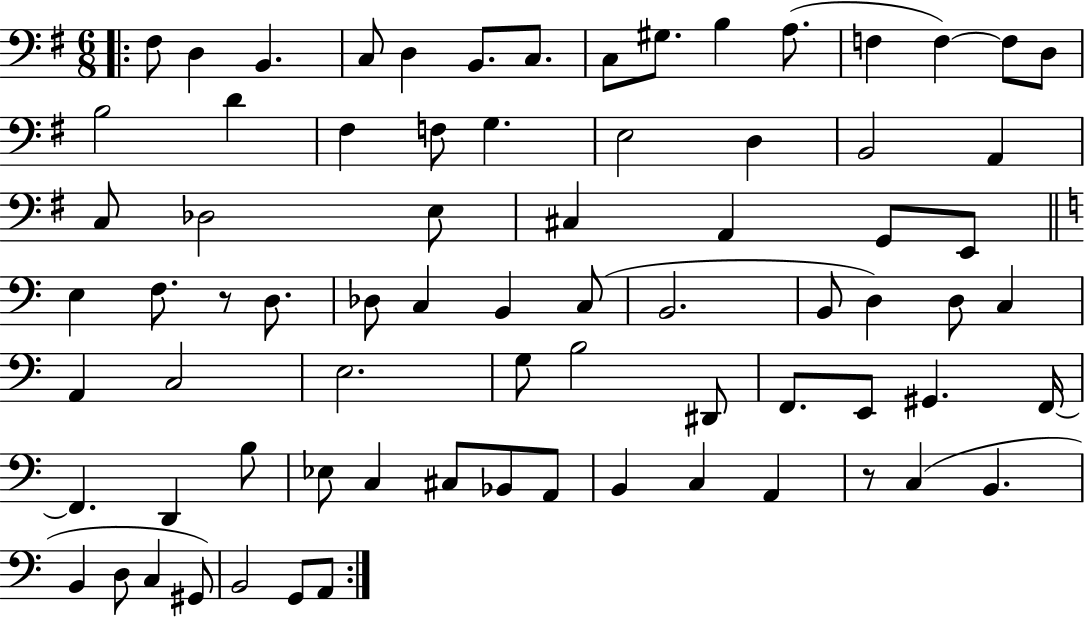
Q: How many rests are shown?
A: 2